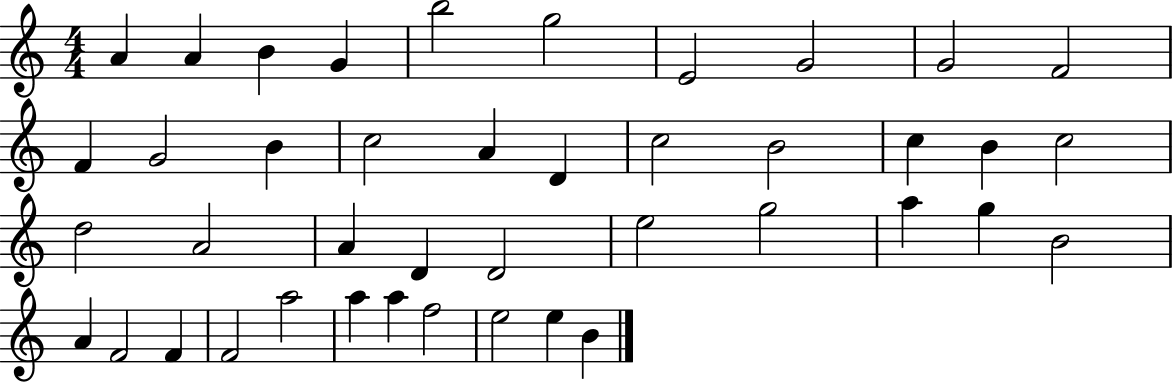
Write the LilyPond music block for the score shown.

{
  \clef treble
  \numericTimeSignature
  \time 4/4
  \key c \major
  a'4 a'4 b'4 g'4 | b''2 g''2 | e'2 g'2 | g'2 f'2 | \break f'4 g'2 b'4 | c''2 a'4 d'4 | c''2 b'2 | c''4 b'4 c''2 | \break d''2 a'2 | a'4 d'4 d'2 | e''2 g''2 | a''4 g''4 b'2 | \break a'4 f'2 f'4 | f'2 a''2 | a''4 a''4 f''2 | e''2 e''4 b'4 | \break \bar "|."
}